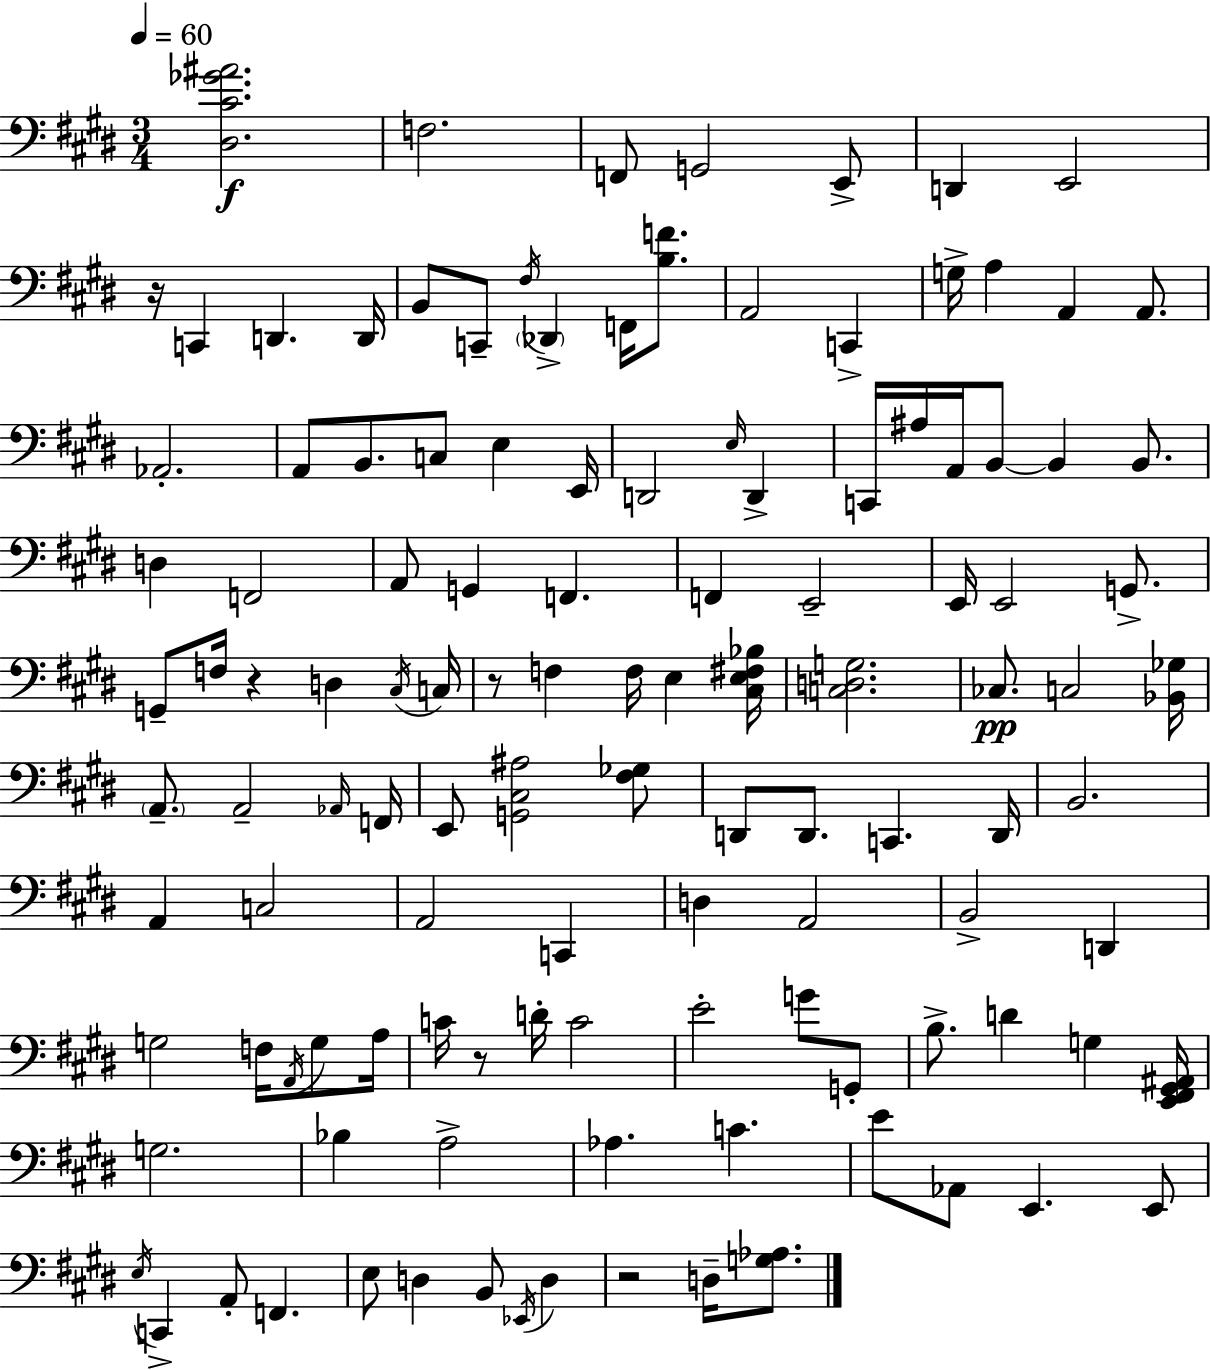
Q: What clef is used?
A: bass